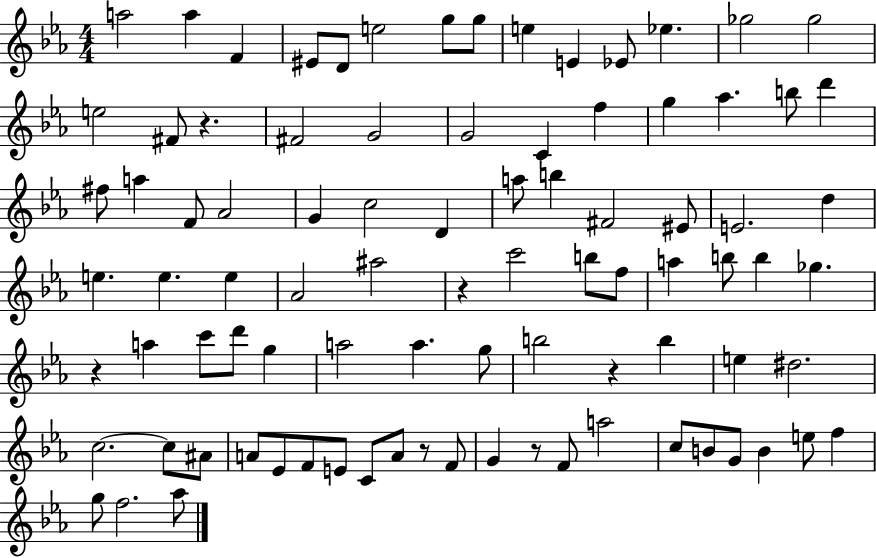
X:1
T:
M:4/4
L:1/8
K:Eb
=a4 =a2 F2 | ^E D =e4 g g | =e2 =E2 _E _e3 | _g4 _g4 |
=e4 ^F z3 | ^F4 G4 | G4 C2 f2 | g2 a3 =b d'2 |
^f =a2 =F _A4 | G2 c4 D2 | =a =b2 ^F4 ^E | =E6 d2 |
=e3 =e3 =e2 | A4 ^a4 | z2 c'4 =b f | =a2 =b =b2 _g3 |
z2 =a2 c' d' g2 | =a4 =a3 g | =b4 z2 =b2 | =e2 ^d6 |
c6- c ^A | =A E F =E C =A z F | G2 z F =a4 | c =B G =B2 =e f2 |
g f6 a |]